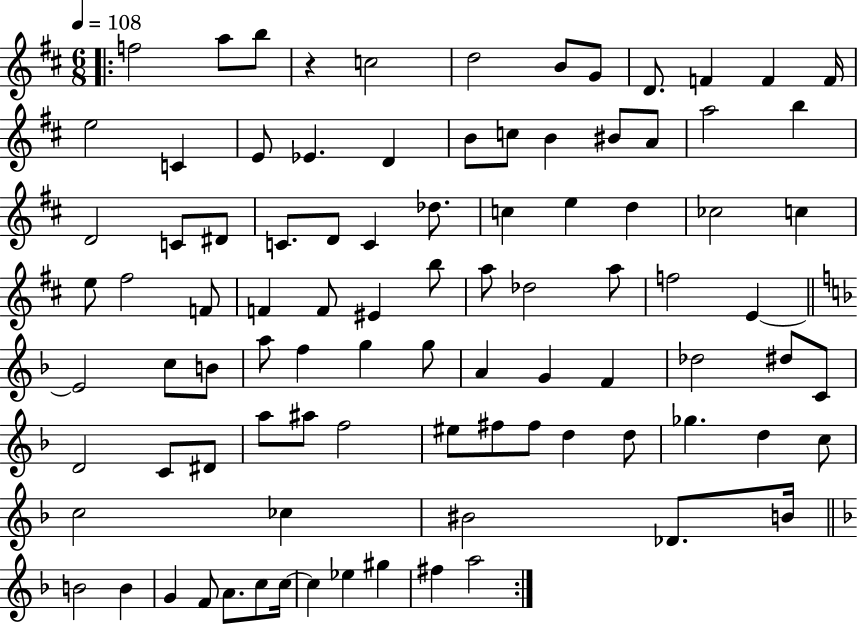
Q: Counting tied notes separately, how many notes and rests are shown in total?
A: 92